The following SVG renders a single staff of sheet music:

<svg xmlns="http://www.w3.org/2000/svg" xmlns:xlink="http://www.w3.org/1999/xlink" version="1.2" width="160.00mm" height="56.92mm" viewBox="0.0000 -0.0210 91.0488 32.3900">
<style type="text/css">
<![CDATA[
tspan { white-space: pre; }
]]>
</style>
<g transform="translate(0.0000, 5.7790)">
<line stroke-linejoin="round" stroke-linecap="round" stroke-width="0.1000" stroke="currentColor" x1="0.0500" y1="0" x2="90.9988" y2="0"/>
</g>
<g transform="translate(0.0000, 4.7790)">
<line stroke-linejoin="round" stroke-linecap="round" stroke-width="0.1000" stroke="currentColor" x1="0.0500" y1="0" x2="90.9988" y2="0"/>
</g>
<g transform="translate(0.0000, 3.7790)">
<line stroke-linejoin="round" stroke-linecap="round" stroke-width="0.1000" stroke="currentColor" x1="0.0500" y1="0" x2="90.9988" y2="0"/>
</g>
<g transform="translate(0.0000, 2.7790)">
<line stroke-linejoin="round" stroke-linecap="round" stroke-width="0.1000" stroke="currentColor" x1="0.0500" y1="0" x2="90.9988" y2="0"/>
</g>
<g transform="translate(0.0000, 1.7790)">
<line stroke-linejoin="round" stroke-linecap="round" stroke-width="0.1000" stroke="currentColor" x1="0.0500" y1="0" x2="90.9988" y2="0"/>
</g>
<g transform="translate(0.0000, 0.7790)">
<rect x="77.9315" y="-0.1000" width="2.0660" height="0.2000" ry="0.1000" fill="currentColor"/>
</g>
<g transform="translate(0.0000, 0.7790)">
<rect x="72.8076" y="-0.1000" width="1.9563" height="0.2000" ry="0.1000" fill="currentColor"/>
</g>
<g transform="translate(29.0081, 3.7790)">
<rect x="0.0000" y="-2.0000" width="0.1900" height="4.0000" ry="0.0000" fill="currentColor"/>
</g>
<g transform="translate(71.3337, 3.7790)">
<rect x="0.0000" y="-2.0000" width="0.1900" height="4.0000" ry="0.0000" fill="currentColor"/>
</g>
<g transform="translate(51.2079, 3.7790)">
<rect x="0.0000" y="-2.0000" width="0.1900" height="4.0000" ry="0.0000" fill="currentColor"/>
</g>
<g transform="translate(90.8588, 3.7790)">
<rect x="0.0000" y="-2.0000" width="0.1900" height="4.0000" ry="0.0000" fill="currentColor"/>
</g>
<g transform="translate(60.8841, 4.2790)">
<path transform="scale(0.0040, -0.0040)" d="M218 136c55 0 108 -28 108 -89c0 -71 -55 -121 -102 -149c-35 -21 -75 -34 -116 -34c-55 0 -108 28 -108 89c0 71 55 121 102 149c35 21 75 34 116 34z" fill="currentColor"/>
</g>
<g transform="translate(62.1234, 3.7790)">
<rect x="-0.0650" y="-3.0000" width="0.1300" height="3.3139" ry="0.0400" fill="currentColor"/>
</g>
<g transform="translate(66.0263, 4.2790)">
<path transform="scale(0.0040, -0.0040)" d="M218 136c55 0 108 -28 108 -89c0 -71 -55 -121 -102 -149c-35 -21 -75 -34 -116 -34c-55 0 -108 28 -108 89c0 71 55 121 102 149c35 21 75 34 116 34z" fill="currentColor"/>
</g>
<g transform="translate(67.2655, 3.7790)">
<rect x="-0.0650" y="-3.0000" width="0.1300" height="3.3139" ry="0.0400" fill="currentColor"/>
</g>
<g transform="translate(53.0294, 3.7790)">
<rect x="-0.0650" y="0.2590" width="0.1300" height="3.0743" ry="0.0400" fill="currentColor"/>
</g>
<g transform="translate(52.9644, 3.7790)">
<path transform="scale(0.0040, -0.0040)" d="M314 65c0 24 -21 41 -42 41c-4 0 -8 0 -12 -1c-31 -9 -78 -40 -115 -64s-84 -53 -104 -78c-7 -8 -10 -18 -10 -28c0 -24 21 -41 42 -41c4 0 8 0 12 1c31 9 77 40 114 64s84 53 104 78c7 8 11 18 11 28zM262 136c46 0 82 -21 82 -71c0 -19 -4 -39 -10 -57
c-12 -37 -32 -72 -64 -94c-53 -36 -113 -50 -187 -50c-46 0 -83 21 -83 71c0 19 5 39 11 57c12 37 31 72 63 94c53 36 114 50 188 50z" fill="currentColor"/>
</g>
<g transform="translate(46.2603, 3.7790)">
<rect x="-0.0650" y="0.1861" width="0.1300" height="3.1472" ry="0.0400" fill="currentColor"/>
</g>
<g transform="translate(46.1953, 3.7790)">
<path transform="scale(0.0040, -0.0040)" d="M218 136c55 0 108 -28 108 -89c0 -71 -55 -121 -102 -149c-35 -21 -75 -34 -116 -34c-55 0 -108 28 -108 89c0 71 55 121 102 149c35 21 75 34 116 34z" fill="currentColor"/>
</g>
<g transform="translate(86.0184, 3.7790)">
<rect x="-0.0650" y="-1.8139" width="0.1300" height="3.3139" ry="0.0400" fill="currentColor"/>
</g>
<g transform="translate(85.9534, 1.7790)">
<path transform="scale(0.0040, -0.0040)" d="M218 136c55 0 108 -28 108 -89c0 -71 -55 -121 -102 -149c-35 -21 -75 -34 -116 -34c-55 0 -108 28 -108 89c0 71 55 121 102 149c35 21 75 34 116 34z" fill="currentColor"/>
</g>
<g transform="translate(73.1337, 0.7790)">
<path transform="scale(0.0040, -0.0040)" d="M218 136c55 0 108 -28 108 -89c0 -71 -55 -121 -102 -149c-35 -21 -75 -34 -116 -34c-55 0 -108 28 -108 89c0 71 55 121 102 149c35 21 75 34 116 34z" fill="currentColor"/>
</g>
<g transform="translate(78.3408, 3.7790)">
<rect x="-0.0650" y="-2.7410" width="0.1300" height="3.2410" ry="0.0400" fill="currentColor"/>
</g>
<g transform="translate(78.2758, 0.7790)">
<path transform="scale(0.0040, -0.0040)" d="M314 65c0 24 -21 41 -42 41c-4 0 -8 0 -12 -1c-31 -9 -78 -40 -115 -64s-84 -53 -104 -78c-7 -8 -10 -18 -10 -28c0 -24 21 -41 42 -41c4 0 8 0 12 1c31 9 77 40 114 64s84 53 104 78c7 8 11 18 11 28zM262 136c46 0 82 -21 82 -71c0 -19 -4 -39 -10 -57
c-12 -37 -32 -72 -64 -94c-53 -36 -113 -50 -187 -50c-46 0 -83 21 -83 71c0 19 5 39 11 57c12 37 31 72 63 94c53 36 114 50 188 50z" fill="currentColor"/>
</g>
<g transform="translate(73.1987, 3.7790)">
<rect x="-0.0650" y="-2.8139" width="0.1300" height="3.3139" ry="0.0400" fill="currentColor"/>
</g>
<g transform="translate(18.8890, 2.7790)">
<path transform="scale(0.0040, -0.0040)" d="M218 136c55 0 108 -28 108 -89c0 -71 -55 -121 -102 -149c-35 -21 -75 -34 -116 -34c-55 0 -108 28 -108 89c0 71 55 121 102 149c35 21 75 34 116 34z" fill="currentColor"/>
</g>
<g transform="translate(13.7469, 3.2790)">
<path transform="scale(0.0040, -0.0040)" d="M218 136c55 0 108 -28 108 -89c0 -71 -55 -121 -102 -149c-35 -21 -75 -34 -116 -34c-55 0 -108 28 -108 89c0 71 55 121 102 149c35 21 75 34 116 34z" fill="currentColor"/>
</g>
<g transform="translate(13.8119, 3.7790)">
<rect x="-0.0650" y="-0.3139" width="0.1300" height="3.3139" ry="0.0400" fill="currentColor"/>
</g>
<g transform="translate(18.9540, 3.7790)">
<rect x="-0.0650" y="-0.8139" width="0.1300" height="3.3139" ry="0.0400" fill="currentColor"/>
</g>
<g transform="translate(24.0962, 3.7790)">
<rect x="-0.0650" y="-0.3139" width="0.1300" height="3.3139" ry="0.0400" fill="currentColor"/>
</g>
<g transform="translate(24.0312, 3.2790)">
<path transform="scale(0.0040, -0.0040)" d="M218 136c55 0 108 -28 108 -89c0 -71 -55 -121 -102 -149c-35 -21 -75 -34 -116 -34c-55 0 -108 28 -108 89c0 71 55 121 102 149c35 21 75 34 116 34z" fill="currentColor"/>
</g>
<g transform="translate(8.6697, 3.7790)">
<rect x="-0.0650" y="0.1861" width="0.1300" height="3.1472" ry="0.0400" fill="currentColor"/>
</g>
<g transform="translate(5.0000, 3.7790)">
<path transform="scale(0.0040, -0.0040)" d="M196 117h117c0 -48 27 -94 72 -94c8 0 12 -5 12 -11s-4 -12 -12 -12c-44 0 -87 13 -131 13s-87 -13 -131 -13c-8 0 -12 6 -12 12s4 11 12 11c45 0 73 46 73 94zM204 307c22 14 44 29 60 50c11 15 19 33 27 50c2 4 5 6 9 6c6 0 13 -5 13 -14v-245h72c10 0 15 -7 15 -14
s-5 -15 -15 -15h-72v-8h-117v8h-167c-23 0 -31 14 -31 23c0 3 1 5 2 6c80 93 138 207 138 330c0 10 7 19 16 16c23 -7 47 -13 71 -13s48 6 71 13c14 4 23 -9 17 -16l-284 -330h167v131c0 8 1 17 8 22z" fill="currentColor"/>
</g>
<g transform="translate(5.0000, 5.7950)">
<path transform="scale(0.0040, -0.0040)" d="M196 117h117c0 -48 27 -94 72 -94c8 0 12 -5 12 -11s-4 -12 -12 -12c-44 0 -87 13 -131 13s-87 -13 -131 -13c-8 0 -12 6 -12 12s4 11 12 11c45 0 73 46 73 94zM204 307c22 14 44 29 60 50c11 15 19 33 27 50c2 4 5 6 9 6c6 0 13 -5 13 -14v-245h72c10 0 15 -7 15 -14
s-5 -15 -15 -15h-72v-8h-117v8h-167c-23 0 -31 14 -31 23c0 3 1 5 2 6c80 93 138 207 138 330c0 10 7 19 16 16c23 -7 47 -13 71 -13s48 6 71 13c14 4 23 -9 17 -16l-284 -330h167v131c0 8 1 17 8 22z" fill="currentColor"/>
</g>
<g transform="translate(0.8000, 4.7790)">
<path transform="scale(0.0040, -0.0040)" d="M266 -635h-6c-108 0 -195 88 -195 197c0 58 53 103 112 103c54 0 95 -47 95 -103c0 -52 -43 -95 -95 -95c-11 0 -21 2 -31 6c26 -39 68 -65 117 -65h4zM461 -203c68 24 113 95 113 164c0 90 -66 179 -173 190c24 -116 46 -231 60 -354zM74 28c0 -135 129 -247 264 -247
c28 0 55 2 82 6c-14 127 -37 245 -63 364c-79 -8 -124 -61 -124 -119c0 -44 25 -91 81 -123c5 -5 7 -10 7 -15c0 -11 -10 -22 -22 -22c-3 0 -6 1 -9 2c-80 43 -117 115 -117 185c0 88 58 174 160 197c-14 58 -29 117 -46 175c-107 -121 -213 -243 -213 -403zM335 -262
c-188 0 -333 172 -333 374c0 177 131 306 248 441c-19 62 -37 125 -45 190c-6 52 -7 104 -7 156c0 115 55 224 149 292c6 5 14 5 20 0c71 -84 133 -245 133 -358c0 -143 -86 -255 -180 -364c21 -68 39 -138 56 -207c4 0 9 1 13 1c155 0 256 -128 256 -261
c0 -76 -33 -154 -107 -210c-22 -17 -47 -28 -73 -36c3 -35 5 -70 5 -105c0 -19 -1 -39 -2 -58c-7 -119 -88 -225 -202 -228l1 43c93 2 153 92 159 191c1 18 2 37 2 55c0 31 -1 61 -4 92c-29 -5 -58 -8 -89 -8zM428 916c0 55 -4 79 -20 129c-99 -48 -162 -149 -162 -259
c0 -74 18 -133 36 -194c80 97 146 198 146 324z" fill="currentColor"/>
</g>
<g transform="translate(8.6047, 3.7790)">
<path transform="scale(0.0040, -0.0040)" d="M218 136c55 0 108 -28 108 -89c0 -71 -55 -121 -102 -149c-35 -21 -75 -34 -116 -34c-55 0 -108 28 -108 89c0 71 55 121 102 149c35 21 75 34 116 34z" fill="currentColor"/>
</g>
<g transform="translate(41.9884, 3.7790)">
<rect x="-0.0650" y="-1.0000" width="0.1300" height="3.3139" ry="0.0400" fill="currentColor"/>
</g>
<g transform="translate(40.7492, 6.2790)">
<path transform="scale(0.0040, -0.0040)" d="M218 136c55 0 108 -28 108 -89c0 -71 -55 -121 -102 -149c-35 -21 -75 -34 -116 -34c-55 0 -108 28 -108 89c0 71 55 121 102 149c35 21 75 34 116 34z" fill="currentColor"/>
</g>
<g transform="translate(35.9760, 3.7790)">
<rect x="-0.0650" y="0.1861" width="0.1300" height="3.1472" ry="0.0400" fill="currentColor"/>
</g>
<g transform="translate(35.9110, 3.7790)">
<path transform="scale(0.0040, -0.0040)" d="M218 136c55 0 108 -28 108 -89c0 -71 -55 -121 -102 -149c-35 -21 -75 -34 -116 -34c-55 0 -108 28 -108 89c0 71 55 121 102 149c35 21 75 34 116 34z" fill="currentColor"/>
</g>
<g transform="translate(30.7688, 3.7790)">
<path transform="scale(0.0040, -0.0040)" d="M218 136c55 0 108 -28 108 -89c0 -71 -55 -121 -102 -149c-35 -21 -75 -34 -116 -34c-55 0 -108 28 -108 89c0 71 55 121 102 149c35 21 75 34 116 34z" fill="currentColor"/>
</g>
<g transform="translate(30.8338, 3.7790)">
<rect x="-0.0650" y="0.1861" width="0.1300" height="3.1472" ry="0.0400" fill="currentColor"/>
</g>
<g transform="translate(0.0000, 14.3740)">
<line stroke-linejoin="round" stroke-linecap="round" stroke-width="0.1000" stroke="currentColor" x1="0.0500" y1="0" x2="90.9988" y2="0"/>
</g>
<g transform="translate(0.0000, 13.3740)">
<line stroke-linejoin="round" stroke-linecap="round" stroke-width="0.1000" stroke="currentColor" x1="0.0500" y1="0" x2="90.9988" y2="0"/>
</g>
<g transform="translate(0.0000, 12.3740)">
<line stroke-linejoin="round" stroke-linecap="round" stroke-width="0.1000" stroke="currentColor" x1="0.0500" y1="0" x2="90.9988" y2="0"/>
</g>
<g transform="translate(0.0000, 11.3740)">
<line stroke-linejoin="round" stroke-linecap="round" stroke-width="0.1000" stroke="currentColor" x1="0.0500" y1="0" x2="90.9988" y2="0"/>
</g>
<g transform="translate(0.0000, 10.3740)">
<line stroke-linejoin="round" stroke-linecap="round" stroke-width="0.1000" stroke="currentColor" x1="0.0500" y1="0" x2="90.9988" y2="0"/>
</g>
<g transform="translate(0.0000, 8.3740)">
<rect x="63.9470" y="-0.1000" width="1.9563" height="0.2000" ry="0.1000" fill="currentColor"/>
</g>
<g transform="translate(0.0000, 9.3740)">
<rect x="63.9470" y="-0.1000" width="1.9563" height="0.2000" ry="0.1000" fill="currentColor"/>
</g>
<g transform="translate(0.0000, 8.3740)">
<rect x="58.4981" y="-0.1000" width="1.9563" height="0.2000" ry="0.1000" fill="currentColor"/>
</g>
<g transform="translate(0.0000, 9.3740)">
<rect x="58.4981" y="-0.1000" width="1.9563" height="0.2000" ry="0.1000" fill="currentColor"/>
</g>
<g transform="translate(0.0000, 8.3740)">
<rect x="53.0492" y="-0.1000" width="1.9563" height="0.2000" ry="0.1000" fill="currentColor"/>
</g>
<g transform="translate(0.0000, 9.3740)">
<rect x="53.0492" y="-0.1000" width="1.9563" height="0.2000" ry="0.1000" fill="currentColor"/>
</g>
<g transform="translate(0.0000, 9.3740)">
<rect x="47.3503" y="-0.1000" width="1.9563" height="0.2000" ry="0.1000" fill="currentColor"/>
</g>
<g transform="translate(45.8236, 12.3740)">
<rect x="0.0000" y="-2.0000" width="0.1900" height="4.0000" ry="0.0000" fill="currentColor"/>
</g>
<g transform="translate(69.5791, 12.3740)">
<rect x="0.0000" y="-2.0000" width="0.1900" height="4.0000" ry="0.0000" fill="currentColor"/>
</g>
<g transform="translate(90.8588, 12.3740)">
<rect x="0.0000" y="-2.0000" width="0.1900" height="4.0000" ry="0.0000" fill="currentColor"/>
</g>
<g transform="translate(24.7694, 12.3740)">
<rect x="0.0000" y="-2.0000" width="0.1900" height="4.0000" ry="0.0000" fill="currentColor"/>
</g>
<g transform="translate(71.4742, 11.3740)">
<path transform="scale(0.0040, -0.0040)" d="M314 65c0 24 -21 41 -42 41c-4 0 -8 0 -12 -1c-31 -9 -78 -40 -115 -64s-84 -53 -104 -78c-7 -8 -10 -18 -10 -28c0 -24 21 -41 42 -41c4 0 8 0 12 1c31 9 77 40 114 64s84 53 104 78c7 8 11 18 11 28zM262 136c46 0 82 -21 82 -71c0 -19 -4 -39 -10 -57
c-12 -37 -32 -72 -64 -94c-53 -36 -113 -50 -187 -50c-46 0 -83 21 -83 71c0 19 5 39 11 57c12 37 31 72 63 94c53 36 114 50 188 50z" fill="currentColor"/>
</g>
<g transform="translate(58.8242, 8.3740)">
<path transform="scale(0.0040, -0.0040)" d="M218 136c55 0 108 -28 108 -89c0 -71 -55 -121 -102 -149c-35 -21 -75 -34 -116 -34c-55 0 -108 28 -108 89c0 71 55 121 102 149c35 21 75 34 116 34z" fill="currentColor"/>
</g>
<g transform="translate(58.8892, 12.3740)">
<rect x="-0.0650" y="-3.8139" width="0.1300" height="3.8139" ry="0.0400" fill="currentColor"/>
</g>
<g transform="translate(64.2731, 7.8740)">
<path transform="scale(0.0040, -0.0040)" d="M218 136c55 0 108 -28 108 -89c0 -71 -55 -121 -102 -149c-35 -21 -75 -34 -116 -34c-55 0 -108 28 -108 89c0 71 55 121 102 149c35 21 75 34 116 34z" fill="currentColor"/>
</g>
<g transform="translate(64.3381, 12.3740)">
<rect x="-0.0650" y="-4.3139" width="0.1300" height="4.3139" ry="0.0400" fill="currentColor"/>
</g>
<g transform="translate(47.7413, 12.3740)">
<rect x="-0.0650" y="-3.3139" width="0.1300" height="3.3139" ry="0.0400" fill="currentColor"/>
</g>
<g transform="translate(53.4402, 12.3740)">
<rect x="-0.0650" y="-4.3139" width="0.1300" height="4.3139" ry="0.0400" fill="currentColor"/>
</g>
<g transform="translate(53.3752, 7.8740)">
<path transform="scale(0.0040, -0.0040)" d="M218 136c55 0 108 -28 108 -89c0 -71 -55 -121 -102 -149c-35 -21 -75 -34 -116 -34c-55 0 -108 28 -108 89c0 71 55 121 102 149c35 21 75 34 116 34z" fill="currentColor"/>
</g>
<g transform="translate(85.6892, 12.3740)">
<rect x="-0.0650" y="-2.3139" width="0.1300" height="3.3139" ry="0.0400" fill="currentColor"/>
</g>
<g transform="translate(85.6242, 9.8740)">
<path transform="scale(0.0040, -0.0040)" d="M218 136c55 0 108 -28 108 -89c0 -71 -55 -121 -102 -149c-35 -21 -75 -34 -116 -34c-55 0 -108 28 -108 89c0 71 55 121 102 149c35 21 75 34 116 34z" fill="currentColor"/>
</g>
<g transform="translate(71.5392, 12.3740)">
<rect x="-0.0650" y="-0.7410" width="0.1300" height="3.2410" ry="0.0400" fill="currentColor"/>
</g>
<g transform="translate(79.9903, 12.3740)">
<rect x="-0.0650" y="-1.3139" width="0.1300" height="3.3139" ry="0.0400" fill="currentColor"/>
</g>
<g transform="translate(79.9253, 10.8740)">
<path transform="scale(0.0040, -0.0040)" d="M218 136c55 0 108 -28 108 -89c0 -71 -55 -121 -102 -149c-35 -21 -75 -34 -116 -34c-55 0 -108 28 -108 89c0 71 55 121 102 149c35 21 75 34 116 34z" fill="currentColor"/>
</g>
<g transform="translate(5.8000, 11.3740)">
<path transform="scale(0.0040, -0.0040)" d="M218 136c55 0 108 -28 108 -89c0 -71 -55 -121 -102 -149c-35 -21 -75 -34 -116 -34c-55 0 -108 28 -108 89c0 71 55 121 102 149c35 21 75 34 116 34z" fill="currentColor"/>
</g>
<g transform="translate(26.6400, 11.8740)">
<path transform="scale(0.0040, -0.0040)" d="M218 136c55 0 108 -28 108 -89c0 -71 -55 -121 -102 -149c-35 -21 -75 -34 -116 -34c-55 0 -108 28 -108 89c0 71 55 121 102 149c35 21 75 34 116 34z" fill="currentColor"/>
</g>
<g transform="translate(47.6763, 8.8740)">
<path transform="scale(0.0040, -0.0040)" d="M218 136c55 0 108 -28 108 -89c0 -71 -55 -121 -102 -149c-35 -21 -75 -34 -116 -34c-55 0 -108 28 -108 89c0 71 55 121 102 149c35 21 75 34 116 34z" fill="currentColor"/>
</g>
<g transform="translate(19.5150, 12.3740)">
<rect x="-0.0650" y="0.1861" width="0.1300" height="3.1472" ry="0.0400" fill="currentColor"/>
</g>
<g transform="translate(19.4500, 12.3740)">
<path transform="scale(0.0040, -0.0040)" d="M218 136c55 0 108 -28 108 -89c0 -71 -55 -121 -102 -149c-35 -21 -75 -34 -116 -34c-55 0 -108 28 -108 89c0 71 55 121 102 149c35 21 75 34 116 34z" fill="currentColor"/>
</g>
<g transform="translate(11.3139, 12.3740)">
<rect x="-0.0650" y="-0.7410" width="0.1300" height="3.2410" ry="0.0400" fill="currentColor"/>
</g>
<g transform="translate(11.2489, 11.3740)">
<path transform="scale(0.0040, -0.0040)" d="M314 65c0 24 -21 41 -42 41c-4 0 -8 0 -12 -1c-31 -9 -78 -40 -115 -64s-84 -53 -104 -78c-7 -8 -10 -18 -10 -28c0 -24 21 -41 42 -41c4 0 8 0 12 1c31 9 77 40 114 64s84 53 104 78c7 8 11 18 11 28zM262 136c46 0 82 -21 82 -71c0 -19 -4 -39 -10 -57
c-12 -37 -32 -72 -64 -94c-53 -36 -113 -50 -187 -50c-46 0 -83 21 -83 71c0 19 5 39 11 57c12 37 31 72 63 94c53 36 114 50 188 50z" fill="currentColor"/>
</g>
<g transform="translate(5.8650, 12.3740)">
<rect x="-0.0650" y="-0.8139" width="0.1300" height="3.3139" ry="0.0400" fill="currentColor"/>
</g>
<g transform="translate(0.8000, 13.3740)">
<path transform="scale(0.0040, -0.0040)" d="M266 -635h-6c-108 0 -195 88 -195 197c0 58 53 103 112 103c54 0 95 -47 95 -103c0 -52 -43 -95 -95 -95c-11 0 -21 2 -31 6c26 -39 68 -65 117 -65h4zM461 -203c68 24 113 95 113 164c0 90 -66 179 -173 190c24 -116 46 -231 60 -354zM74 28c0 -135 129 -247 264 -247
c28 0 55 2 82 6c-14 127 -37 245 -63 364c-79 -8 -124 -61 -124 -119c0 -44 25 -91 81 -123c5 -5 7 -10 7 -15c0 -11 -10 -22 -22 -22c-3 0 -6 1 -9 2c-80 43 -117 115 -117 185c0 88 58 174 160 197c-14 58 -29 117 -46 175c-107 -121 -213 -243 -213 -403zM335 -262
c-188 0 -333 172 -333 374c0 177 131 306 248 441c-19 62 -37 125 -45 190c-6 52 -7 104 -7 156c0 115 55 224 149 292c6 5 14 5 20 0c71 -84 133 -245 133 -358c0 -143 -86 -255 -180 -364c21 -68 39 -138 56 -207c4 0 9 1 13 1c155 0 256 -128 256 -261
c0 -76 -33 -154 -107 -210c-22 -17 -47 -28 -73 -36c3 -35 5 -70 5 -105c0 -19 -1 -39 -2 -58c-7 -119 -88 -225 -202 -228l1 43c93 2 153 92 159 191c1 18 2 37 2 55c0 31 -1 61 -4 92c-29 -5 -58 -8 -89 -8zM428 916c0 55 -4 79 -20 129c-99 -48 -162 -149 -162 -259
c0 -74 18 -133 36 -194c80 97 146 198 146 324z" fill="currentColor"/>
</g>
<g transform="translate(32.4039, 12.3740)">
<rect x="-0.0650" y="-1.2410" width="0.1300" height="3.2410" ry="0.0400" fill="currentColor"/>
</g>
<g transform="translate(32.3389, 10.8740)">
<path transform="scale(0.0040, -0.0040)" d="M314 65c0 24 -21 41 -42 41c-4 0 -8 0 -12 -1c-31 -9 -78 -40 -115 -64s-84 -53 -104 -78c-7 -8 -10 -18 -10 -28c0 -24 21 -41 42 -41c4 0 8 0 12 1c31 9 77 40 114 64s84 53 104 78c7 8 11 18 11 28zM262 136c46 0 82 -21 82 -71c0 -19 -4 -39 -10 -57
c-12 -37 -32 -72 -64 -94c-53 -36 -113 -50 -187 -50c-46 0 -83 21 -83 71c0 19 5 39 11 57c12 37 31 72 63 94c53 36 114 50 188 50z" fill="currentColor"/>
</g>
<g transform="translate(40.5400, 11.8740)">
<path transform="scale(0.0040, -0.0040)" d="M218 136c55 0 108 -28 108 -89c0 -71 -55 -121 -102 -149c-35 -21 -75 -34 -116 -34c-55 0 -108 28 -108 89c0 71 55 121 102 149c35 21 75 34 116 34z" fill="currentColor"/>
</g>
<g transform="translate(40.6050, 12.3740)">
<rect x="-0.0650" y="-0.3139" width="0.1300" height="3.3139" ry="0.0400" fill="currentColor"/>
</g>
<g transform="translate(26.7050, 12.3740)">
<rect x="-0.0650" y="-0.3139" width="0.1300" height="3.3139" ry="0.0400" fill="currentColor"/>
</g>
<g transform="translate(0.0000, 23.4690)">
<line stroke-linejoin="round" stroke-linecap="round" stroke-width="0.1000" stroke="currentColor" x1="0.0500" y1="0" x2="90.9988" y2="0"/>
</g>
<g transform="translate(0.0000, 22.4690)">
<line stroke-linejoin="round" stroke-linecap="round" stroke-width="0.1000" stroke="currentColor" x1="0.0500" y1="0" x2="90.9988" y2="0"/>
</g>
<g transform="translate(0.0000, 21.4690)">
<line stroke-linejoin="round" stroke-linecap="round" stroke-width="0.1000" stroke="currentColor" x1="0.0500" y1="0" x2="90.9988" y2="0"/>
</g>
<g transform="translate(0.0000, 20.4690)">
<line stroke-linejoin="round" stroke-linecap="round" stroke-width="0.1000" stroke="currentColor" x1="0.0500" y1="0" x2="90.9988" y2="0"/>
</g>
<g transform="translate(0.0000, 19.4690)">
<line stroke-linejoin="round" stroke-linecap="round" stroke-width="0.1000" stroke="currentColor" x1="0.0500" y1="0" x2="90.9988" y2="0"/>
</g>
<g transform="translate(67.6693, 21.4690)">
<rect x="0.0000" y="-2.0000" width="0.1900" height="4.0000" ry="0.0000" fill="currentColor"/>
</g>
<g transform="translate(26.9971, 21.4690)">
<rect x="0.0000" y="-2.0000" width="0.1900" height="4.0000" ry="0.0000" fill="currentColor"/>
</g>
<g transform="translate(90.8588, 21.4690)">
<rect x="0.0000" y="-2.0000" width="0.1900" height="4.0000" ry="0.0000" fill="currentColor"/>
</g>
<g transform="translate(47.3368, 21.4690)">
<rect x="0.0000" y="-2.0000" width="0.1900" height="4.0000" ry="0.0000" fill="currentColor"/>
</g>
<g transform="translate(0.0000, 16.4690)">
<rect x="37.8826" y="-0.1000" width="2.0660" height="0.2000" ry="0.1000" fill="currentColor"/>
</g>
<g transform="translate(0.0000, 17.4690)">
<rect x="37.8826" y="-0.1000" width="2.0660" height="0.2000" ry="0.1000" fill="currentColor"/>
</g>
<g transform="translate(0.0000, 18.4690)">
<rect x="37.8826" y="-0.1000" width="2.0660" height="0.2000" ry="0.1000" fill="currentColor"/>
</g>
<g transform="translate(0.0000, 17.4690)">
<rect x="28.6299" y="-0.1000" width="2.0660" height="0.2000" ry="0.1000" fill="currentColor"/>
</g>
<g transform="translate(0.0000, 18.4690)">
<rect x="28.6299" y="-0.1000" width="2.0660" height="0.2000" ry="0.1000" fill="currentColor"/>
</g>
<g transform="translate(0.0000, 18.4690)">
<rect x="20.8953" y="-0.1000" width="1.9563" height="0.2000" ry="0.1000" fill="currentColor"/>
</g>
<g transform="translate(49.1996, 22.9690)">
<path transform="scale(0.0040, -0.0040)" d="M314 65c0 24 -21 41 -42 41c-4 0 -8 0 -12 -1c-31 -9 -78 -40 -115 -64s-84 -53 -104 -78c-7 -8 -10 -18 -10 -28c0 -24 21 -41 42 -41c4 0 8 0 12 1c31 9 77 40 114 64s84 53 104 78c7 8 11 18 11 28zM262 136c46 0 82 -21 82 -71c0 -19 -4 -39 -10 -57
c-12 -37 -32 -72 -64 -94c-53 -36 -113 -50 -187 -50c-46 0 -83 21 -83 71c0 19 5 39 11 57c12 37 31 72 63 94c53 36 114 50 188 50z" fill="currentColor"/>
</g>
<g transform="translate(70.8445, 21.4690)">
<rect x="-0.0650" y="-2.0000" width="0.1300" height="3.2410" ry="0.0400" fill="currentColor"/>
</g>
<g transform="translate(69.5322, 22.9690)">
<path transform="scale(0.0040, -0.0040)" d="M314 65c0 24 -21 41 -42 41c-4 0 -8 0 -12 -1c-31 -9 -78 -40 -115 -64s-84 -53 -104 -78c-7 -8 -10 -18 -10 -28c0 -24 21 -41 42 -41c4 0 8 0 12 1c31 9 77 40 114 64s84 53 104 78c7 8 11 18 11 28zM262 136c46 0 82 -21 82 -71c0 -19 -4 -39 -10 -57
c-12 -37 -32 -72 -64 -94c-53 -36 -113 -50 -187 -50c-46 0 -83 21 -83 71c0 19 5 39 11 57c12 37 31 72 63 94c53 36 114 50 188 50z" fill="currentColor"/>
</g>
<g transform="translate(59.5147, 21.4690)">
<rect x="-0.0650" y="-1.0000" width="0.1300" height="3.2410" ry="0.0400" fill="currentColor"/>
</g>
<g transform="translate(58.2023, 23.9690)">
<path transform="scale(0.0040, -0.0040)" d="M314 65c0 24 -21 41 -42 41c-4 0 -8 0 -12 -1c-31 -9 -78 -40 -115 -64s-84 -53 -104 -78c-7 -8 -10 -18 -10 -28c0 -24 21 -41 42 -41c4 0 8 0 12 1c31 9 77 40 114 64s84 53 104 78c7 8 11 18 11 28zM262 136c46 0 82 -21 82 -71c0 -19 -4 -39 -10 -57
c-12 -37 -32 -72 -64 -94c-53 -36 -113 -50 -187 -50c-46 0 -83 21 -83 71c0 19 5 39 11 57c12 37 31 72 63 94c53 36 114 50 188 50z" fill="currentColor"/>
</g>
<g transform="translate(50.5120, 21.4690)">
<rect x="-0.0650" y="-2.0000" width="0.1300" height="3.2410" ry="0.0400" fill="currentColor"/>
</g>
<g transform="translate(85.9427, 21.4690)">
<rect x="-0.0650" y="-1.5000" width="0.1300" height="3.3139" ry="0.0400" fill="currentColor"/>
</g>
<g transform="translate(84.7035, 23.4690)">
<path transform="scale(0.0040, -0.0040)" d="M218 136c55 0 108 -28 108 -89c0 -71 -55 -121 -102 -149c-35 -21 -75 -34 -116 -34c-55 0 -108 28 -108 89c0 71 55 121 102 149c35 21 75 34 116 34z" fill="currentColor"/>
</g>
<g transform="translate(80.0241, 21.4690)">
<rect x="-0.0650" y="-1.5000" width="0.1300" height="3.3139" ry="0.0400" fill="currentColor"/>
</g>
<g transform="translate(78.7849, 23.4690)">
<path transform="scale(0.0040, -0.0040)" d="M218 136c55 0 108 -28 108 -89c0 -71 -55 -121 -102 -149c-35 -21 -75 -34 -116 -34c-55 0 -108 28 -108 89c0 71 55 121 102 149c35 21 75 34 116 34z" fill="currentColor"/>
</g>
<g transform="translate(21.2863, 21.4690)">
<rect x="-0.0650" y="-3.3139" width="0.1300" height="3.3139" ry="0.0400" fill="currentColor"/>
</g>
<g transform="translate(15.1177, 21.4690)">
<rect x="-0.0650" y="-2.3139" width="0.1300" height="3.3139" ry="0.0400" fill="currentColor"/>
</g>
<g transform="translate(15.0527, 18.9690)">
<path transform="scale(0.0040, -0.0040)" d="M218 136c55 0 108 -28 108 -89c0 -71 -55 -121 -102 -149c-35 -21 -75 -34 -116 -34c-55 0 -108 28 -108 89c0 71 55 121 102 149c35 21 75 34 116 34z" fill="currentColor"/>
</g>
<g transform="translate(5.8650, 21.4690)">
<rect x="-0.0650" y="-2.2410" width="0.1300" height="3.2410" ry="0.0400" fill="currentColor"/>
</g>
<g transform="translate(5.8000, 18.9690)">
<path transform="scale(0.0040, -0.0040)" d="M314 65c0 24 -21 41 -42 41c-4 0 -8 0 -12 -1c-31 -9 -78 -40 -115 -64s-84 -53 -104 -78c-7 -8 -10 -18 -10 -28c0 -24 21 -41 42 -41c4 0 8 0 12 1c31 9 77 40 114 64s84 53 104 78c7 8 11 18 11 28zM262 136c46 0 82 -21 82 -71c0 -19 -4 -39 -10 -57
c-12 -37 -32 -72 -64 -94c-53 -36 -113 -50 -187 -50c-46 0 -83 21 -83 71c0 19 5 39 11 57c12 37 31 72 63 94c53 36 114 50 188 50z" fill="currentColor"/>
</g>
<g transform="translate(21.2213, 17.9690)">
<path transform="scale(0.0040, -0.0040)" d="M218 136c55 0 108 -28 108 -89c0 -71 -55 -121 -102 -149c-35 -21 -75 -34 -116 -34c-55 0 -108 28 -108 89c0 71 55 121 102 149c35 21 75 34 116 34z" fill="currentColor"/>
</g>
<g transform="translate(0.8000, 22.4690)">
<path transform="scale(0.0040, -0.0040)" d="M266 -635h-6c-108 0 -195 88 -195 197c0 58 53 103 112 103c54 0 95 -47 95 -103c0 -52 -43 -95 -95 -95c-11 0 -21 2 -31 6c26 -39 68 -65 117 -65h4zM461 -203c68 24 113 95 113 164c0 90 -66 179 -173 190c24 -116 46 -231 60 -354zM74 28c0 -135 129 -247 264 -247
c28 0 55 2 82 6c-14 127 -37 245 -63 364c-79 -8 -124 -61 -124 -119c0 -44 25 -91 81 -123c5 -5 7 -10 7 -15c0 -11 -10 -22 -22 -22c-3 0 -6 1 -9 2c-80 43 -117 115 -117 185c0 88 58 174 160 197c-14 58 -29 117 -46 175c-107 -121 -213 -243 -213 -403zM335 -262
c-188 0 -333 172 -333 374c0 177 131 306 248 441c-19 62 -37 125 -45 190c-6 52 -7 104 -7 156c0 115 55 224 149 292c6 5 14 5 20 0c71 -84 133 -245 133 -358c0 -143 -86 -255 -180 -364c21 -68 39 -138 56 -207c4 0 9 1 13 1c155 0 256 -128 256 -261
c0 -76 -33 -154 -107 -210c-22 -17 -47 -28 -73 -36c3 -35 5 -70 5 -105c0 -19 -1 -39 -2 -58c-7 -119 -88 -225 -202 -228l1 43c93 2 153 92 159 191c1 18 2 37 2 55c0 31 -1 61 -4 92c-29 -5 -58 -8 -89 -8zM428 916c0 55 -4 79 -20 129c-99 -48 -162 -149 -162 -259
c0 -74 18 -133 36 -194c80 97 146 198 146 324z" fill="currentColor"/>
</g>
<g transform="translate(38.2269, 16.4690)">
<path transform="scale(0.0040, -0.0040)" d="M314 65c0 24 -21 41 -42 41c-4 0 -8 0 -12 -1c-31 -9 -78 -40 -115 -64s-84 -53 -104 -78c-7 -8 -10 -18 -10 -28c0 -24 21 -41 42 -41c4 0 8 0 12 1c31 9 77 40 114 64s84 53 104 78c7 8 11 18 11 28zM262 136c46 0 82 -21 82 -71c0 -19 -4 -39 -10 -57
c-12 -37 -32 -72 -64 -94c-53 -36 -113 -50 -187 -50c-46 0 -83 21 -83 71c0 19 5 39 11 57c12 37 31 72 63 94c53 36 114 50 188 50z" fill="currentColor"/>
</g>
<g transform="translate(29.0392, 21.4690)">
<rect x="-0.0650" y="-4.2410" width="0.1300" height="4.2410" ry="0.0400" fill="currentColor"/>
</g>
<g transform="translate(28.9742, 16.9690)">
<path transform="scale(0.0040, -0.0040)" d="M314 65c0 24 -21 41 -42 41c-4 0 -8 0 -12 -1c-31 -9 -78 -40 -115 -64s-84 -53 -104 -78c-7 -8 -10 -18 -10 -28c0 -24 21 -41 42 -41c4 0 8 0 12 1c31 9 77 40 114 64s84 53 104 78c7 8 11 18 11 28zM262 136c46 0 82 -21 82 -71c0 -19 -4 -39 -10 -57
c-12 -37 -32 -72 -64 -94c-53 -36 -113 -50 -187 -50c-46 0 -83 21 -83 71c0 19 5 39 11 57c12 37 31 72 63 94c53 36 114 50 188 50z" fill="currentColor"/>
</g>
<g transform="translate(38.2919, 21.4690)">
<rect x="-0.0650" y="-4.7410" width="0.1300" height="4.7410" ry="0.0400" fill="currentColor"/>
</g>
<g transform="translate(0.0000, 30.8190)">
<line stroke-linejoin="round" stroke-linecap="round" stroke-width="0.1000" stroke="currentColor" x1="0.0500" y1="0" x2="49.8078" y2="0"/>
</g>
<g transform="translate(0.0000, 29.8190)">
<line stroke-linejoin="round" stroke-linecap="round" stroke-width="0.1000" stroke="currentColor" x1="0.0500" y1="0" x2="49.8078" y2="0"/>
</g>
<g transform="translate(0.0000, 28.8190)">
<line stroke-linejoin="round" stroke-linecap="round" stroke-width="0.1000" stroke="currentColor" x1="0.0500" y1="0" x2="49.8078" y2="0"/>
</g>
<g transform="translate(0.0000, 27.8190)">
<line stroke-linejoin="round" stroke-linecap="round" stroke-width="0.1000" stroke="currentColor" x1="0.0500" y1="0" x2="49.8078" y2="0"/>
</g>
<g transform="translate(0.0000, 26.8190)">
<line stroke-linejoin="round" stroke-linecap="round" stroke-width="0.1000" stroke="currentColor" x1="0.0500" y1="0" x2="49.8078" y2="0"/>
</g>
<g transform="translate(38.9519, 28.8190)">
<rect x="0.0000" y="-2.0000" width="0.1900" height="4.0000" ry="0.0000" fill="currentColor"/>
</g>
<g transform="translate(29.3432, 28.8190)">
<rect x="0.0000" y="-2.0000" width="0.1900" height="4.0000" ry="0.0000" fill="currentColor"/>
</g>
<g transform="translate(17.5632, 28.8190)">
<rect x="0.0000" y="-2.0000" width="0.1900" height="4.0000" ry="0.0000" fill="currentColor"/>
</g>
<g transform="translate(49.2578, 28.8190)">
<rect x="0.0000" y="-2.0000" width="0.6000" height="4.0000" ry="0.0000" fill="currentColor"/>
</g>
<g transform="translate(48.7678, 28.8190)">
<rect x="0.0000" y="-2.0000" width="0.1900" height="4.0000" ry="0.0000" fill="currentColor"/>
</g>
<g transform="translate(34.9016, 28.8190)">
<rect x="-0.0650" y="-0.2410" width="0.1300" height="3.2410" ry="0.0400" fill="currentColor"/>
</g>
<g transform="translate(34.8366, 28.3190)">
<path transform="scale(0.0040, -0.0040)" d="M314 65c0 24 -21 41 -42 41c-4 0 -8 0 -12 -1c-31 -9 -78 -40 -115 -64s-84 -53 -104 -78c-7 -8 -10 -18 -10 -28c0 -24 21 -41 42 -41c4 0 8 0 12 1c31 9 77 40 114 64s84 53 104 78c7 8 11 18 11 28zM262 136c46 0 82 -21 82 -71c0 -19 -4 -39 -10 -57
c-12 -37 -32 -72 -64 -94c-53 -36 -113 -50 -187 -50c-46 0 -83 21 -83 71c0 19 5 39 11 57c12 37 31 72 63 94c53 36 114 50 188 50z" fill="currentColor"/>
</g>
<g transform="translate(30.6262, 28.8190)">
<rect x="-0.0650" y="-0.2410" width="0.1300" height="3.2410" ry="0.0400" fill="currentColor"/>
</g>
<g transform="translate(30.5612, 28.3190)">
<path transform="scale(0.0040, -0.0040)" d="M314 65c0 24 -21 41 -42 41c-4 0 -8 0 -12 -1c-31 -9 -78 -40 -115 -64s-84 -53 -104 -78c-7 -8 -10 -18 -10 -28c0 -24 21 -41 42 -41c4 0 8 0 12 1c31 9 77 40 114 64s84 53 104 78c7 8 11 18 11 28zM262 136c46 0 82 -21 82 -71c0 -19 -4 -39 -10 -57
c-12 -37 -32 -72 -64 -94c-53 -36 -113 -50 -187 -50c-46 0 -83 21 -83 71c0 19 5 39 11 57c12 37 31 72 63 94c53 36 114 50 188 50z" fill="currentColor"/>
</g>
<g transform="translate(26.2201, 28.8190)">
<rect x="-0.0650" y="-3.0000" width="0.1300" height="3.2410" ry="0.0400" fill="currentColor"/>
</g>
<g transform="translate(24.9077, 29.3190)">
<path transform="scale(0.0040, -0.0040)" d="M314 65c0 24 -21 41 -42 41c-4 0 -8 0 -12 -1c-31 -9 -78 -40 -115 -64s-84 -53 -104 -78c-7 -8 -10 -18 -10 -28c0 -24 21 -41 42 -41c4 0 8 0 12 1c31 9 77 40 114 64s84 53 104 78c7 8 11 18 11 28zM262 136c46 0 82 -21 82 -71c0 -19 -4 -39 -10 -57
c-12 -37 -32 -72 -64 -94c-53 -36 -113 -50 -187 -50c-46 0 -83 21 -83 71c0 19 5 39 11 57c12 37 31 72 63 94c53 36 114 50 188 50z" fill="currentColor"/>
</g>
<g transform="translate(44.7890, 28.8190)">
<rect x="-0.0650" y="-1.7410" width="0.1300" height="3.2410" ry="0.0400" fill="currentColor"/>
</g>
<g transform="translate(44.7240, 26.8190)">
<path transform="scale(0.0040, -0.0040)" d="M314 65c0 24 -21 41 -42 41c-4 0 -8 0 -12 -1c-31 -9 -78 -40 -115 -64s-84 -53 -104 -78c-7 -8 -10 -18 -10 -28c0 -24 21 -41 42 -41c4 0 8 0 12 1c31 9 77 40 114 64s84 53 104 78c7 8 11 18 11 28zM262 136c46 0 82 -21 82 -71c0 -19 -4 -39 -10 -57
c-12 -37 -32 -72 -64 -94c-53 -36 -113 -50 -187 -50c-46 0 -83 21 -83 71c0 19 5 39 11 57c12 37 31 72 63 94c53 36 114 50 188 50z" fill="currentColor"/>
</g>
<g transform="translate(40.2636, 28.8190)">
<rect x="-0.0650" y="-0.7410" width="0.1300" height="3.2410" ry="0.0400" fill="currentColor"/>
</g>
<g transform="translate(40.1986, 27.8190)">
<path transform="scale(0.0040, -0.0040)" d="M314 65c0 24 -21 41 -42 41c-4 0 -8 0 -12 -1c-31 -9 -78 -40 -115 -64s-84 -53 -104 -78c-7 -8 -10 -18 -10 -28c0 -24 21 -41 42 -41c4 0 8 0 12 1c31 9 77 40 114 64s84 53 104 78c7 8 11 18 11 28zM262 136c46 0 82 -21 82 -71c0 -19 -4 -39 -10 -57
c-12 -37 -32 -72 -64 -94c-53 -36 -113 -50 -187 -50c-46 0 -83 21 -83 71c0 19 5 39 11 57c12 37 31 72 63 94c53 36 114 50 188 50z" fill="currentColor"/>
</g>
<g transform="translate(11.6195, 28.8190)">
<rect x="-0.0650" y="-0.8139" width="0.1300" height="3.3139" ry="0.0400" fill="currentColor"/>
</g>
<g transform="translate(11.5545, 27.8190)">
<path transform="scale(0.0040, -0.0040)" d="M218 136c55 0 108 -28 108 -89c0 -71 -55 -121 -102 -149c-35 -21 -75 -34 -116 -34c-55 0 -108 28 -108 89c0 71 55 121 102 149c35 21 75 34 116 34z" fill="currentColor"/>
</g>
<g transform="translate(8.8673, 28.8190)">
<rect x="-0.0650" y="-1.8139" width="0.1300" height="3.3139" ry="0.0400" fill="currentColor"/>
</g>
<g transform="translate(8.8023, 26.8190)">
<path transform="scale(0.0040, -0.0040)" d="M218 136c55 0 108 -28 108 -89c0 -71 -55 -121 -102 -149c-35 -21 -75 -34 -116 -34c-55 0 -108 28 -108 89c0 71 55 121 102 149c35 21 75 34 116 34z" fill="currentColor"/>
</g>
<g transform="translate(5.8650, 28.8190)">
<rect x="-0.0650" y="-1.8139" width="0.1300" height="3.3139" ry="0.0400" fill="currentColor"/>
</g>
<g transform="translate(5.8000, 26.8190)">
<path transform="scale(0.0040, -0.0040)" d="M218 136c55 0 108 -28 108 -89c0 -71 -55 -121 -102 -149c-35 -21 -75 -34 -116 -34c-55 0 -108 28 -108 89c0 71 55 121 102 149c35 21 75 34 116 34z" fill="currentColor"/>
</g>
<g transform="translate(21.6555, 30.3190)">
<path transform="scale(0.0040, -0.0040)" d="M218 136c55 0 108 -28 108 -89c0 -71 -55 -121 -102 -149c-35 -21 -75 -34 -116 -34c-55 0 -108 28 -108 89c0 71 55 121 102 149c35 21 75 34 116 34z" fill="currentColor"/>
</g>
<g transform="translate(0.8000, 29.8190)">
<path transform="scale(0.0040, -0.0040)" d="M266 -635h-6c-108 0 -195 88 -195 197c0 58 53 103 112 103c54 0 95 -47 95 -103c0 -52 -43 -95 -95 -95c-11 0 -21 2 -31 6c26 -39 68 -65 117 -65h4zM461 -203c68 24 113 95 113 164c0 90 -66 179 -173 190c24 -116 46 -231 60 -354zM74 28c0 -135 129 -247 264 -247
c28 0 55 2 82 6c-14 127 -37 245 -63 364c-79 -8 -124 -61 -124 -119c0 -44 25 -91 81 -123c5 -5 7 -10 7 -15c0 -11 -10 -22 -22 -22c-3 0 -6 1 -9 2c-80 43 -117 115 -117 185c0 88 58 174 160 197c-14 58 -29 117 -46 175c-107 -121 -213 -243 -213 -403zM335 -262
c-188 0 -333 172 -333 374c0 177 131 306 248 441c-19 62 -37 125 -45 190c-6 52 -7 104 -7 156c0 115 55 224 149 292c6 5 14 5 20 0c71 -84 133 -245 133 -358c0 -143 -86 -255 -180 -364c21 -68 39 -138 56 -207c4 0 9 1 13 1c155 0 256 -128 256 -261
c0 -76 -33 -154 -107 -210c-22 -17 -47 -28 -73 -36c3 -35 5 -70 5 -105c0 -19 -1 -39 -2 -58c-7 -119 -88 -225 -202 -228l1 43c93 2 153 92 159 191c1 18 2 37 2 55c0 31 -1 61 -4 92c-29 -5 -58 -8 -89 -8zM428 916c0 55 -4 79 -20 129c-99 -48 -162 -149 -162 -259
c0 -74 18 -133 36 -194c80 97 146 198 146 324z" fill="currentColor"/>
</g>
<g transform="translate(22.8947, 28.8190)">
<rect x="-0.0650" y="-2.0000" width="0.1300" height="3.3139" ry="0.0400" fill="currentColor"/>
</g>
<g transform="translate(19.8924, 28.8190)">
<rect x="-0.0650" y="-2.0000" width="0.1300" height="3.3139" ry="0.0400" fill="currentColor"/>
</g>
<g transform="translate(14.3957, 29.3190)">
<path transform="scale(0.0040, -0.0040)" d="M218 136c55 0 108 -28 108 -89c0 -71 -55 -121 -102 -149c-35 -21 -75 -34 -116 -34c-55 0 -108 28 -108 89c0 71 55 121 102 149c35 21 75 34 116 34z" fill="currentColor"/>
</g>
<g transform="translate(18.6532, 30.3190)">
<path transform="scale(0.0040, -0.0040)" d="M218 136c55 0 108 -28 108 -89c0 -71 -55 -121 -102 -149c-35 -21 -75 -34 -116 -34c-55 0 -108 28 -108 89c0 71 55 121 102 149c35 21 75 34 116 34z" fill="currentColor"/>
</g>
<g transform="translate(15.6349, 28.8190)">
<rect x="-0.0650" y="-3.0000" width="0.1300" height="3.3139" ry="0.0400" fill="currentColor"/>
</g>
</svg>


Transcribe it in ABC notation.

X:1
T:
M:4/4
L:1/8
K:C
B2 c2 d2 c2 | B2 B2 D2 B2 | B4 A2 A2 | a2 a4 f2 |
d2 d4 B2 | c2 e4 c2 | b2 d'2 c'2 d'2 | d4 e2 g2 |
g4 g2 b2 | d'4 e'4 | F4 D4 | F4 E2 E2 |
f2 f2 d2 A2 | F2 F2 A4 | c4 c4 | d4 f4 |]